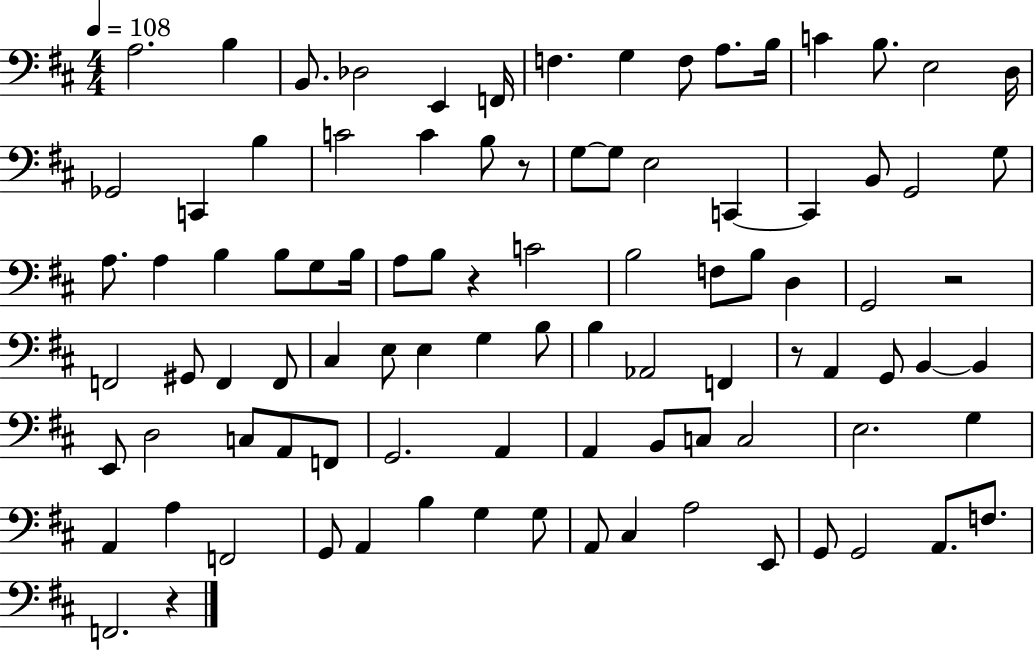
X:1
T:
M:4/4
L:1/8
Q:1/4=108
K:D clef=bass
A,6 B,2 | B,,3/2 _D,4 E,,2 =F,,/2 | =F,3 G,2 =F, A,3/2 B,/2 | =C2 B,3/2 E,4 D,/2 |
_G,,4 =C,,2 B,2 | =C4 =C2 B, z | G,- G, E,4 =C,,2- | =C,,2 B,, G,,4 G, |
A,3/2 A,2 B,2 B, G, B,/2 | A, B, z2 =C4 | B,4 =F, B, D,2 | G,,4 z4 |
=F,,4 ^G,, =F,,2 =F,, | C,2 E, E,2 G,2 B, | B,2 _A,,4 =F,,2 | z A,,2 G,, B,,2- B,,2 |
E,, D,4 =C, A,, =F,, | G,,6 A,,2 | A,,2 B,, =C, =C,4 | E,6 G,2 |
A,,2 A,2 =F,,4 | G,, A,,2 B,2 G,2 G, | A,, C,2 A,4 E,, | G,, G,,4 A,,3/2 =F,3/2 |
=F,,6 z2 |]